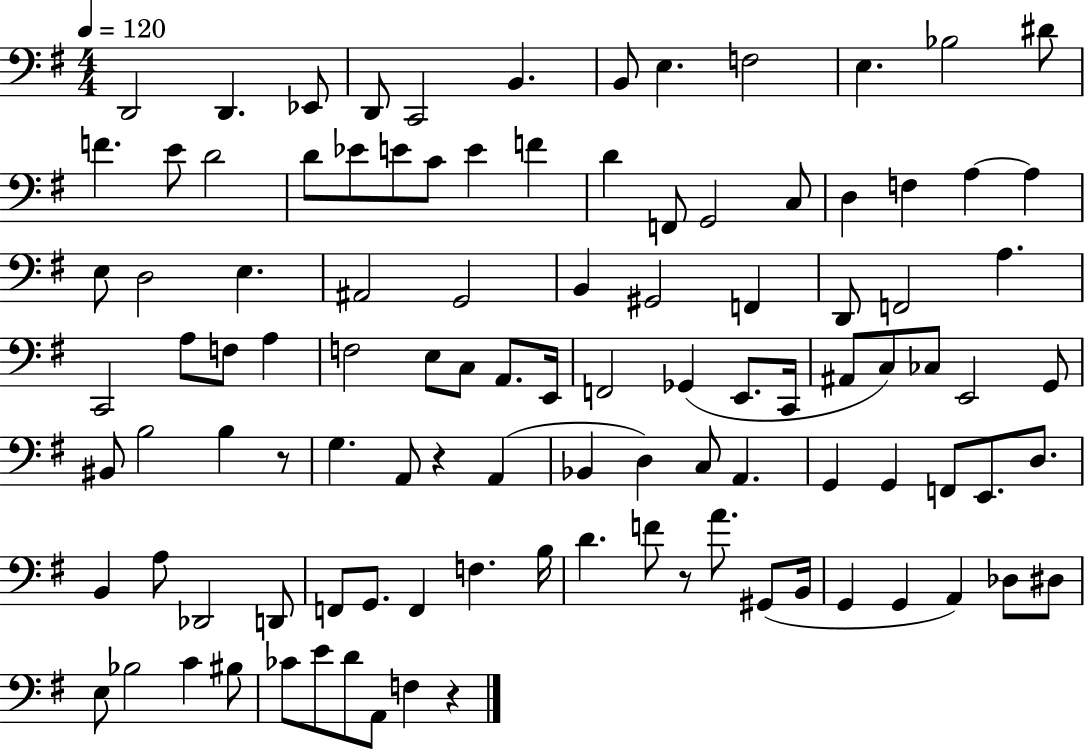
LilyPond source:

{
  \clef bass
  \numericTimeSignature
  \time 4/4
  \key g \major
  \tempo 4 = 120
  d,2 d,4. ees,8 | d,8 c,2 b,4. | b,8 e4. f2 | e4. bes2 dis'8 | \break f'4. e'8 d'2 | d'8 ees'8 e'8 c'8 e'4 f'4 | d'4 f,8 g,2 c8 | d4 f4 a4~ a4 | \break e8 d2 e4. | ais,2 g,2 | b,4 gis,2 f,4 | d,8 f,2 a4. | \break c,2 a8 f8 a4 | f2 e8 c8 a,8. e,16 | f,2 ges,4( e,8. c,16 | ais,8 c8) ces8 e,2 g,8 | \break bis,8 b2 b4 r8 | g4. a,8 r4 a,4( | bes,4 d4) c8 a,4. | g,4 g,4 f,8 e,8. d8. | \break b,4 a8 des,2 d,8 | f,8 g,8. f,4 f4. b16 | d'4. f'8 r8 a'8. gis,8( b,16 | g,4 g,4 a,4) des8 dis8 | \break e8 bes2 c'4 bis8 | ces'8 e'8 d'8 a,8 f4 r4 | \bar "|."
}